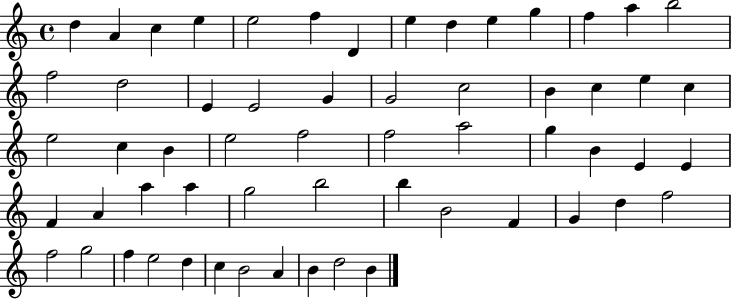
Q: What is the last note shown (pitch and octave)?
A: B4